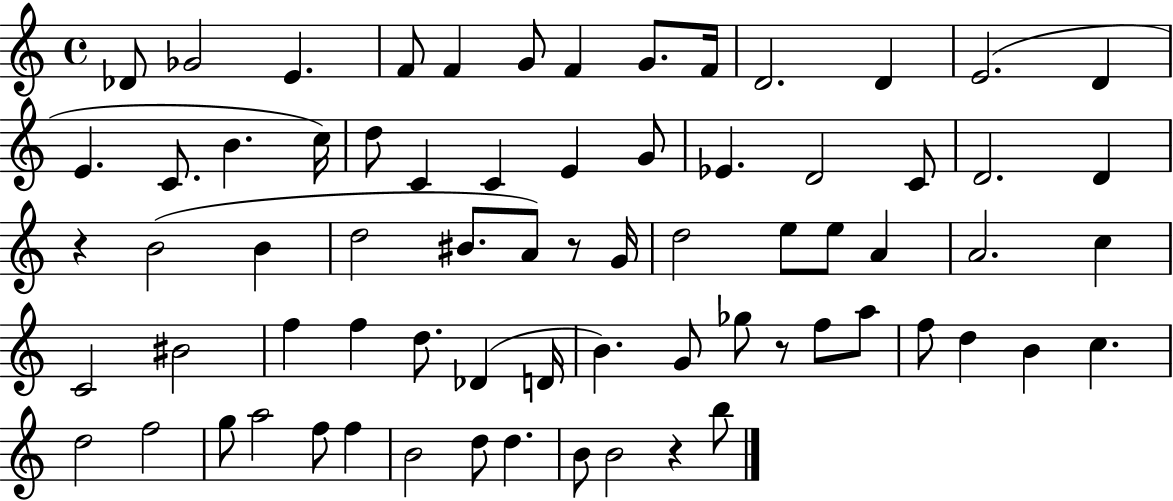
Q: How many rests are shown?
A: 4